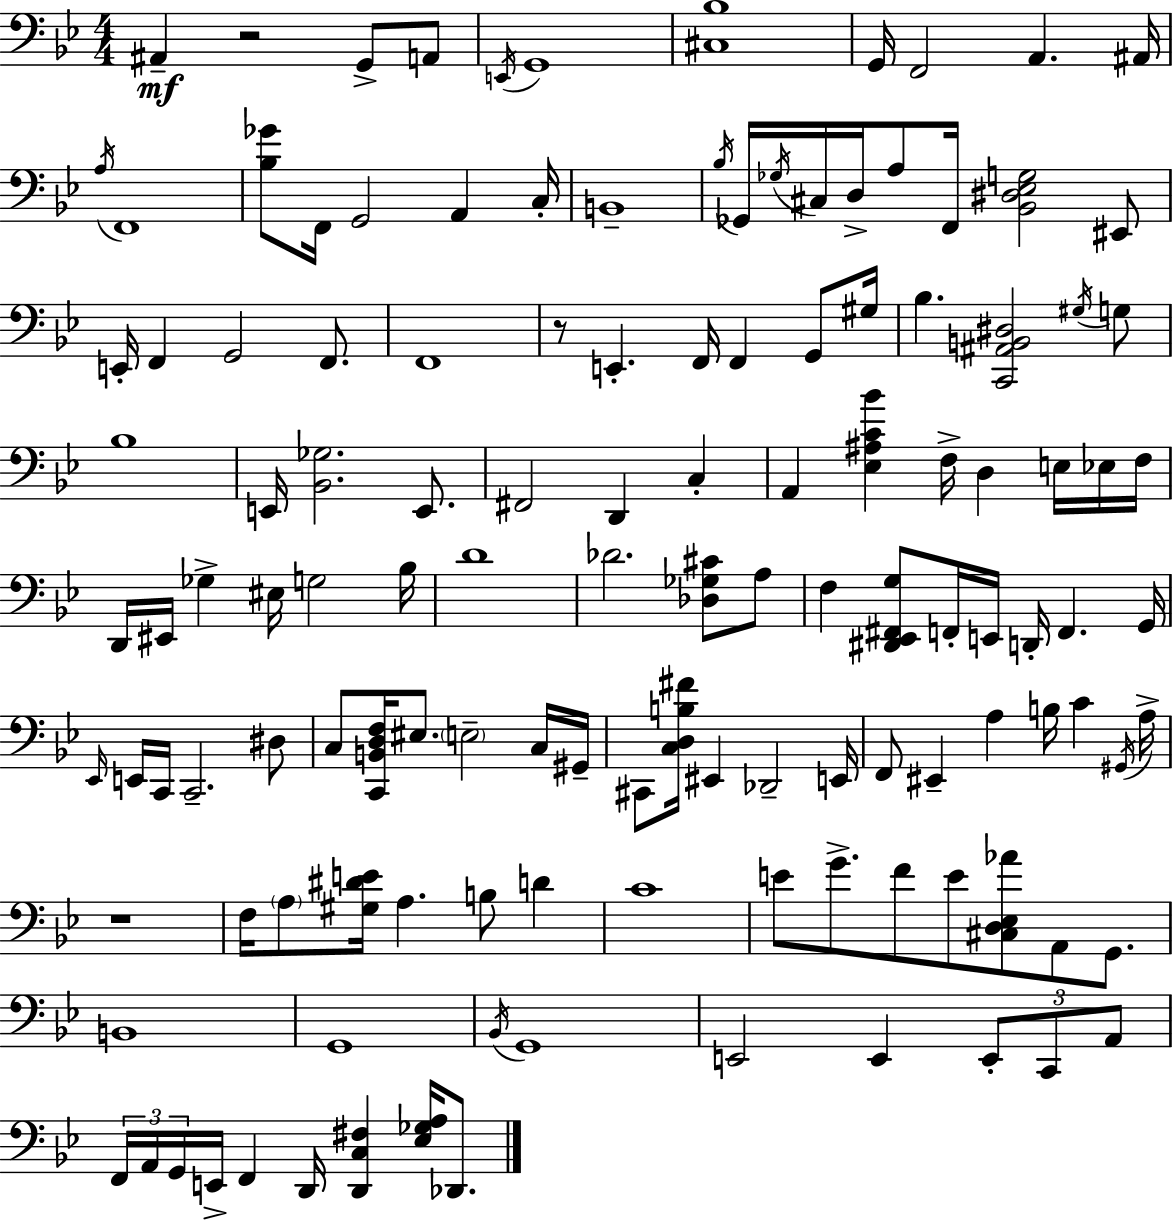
{
  \clef bass
  \numericTimeSignature
  \time 4/4
  \key bes \major
  ais,4--\mf r2 g,8-> a,8 | \acciaccatura { e,16 } g,1 | <cis bes>1 | g,16 f,2 a,4. ais,16 | \break \acciaccatura { a16 } f,1 | <bes ges'>8 f,16 g,2 a,4 c16-. | b,1-- | \acciaccatura { bes16 } ges,16 \acciaccatura { ges16 } cis16 d16-> a8 f,16 <bes, dis ees g>2 eis,8 | \break e,16-. f,4 g,2 f,8. | f,1 | r8 e,4.-. f,16 f,4 g,8 gis16 | bes4. <c, ais, b, dis>2 \acciaccatura { gis16 } g8 | \break bes1 | e,16 <bes, ges>2. e,8. | fis,2 d,4 c4-. | a,4 <ees ais c' bes'>4 f16-> d4 e16 ees16 f16 | \break d,16 eis,16 ges4-> eis16 g2 bes16 | d'1 | des'2. <des ges cis'>8 a8 | f4 <dis, ees, fis, g>8 f,16-. e,16 d,16-. f,4. g,16 | \break \grace { ees,16 } e,16 c,16 c,2.-- dis8 | c8 <c, b, d f>16 eis8. \parenthesize e2-- c16 gis,16-- | cis,8 <c d b fis'>16 eis,4 des,2-- e,16 | f,8 eis,4-- a4 b16 c'4 \acciaccatura { gis,16 } a16-> | \break r1 | f16 \parenthesize a8 <gis dis' e'>16 a4. b8 d'4 | c'1 | e'8 g'8.-> f'8 e'8 <cis d ees aes'>8 a,8 g,8. | \break b,1 | g,1 | \acciaccatura { bes,16 } g,1 | e,2 e,4 \tuplet 3/2 { e,8-. c,8 a,8 } | \break \tuplet 3/2 { f,16 a,16 g,16 } e,16-> f,4 d,16 <d, c fis>4 <ees ges a>16 des,8. | \bar "|."
}